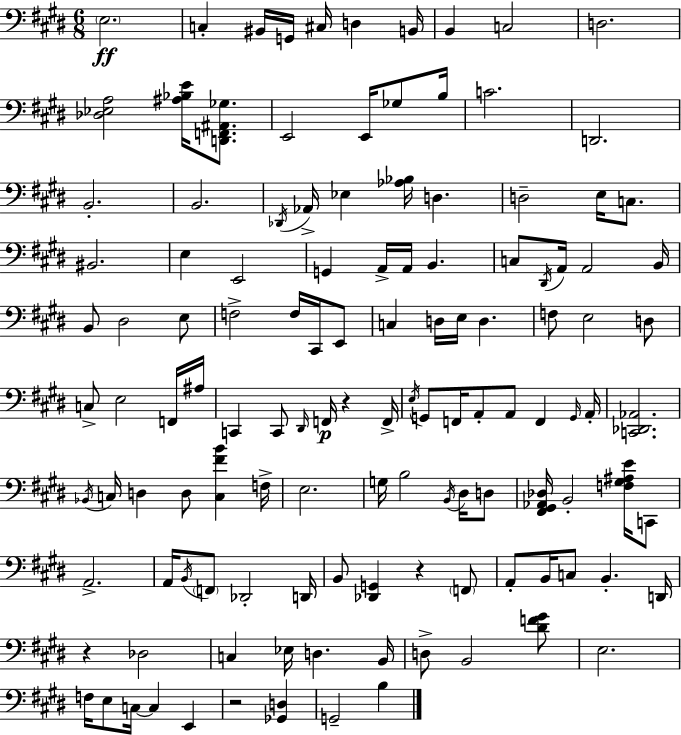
E3/h. C3/q B#2/s G2/s C#3/s D3/q B2/s B2/q C3/h D3/h. [Db3,Eb3,A3]/h [A#3,Bb3,E4]/s [D2,F2,A#2,Gb3]/e. E2/h E2/s Gb3/e B3/s C4/h. D2/h. B2/h. B2/h. {Db2/s} Ab2/s Eb3/q [Ab3,Bb3]/s D3/q. D3/h E3/s C3/e. B#2/h. E3/q E2/h G2/q A2/s A2/s B2/q. C3/e {D#2/s} A2/s A2/h B2/s B2/e D#3/h E3/e F3/h F3/s C#2/s E2/e C3/q D3/s E3/s D3/q. F3/e E3/h D3/e C3/e E3/h F2/s A#3/s C2/q C2/e {D#2/s} F2/s R/q F2/s {E3/s} G2/e F2/s A2/e A2/e F2/q {G2/s} A2/s [C2,Db2,Ab2]/h. {Bb2/s} C3/s D3/q D3/e [C3,F#4,B4]/q F3/s E3/h. G3/s B3/h {B2/s} D#3/s D3/e [F#2,G#2,Ab2,Db3]/s B2/h [F3,G#3,A#3,E4]/s C2/e A2/h. A2/s {B2/s} F2/e Db2/h D2/s B2/e [Db2,G2]/q R/q F2/e A2/e B2/s C3/e B2/q. D2/s R/q Db3/h C3/q Eb3/s D3/q. B2/s D3/e B2/h [D#4,F4,G#4]/e E3/h. F3/s E3/e C3/s C3/q E2/q R/h [Gb2,D3]/q G2/h B3/q